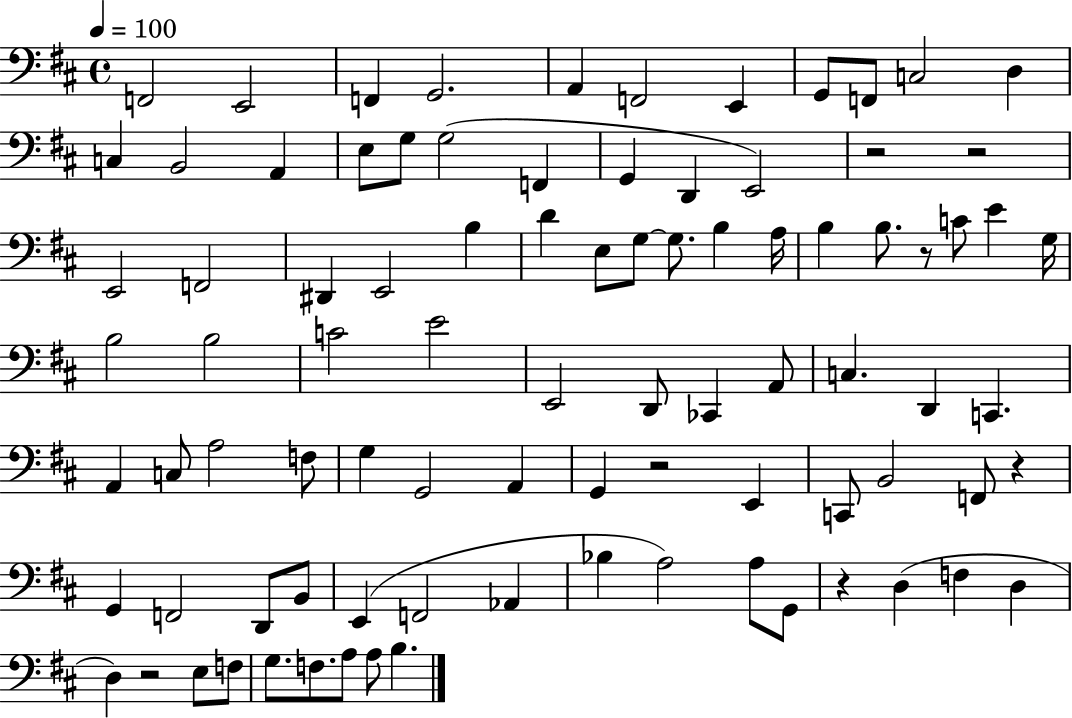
F2/h E2/h F2/q G2/h. A2/q F2/h E2/q G2/e F2/e C3/h D3/q C3/q B2/h A2/q E3/e G3/e G3/h F2/q G2/q D2/q E2/h R/h R/h E2/h F2/h D#2/q E2/h B3/q D4/q E3/e G3/e G3/e. B3/q A3/s B3/q B3/e. R/e C4/e E4/q G3/s B3/h B3/h C4/h E4/h E2/h D2/e Cb2/q A2/e C3/q. D2/q C2/q. A2/q C3/e A3/h F3/e G3/q G2/h A2/q G2/q R/h E2/q C2/e B2/h F2/e R/q G2/q F2/h D2/e B2/e E2/q F2/h Ab2/q Bb3/q A3/h A3/e G2/e R/q D3/q F3/q D3/q D3/q R/h E3/e F3/e G3/e. F3/e. A3/e A3/e B3/q.